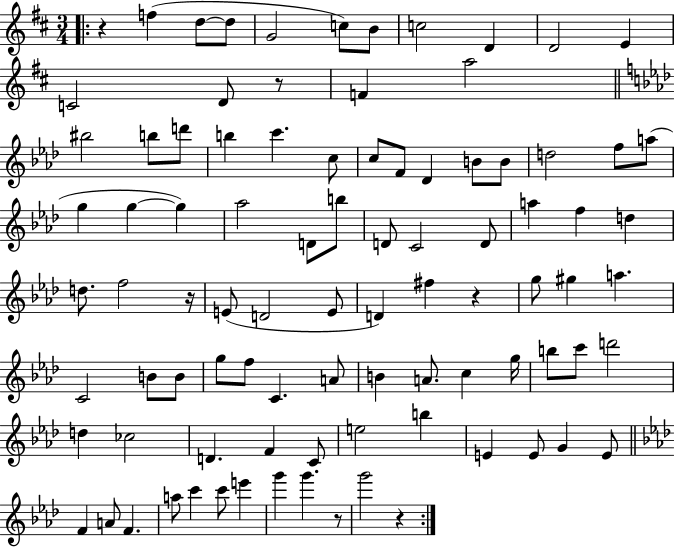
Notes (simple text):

R/q F5/q D5/e D5/e G4/h C5/e B4/e C5/h D4/q D4/h E4/q C4/h D4/e R/e F4/q A5/h B#5/h B5/e D6/e B5/q C6/q. C5/e C5/e F4/e Db4/q B4/e B4/e D5/h F5/e A5/e G5/q G5/q G5/q Ab5/h D4/e B5/e D4/e C4/h D4/e A5/q F5/q D5/q D5/e. F5/h R/s E4/e D4/h E4/e D4/q F#5/q R/q G5/e G#5/q A5/q. C4/h B4/e B4/e G5/e F5/e C4/q. A4/e B4/q A4/e. C5/q G5/s B5/e C6/e D6/h D5/q Cb5/h D4/q. F4/q C4/e E5/h B5/q E4/q E4/e G4/q E4/e F4/q A4/e F4/q. A5/e C6/q C6/e E6/q G6/q G6/q. R/e G6/h R/q